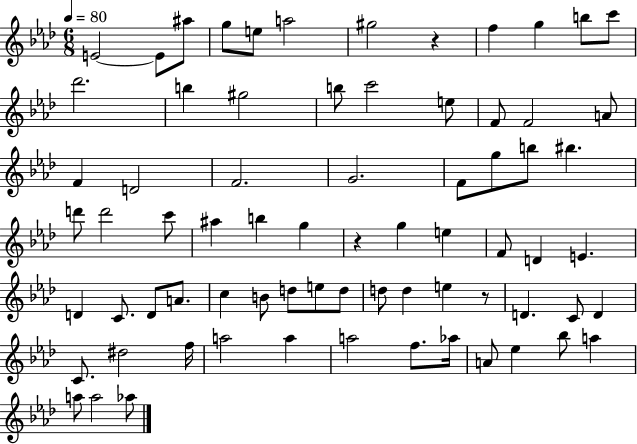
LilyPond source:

{
  \clef treble
  \numericTimeSignature
  \time 6/8
  \key aes \major
  \tempo 4 = 80
  e'2~ e'8 ais''8 | g''8 e''8 a''2 | gis''2 r4 | f''4 g''4 b''8 c'''8 | \break des'''2. | b''4 gis''2 | b''8 c'''2 e''8 | f'8 f'2 a'8 | \break f'4 d'2 | f'2. | g'2. | f'8 g''8 b''8 bis''4. | \break d'''8 d'''2 c'''8 | ais''4 b''4 g''4 | r4 g''4 e''4 | f'8 d'4 e'4. | \break d'4 c'8. d'8 a'8. | c''4 b'8 d''8 e''8 d''8 | d''8 d''4 e''4 r8 | d'4. c'8 d'4 | \break c'8. dis''2 f''16 | a''2 a''4 | a''2 f''8. aes''16 | a'8 ees''4 bes''8 a''4 | \break a''8 a''2 aes''8 | \bar "|."
}